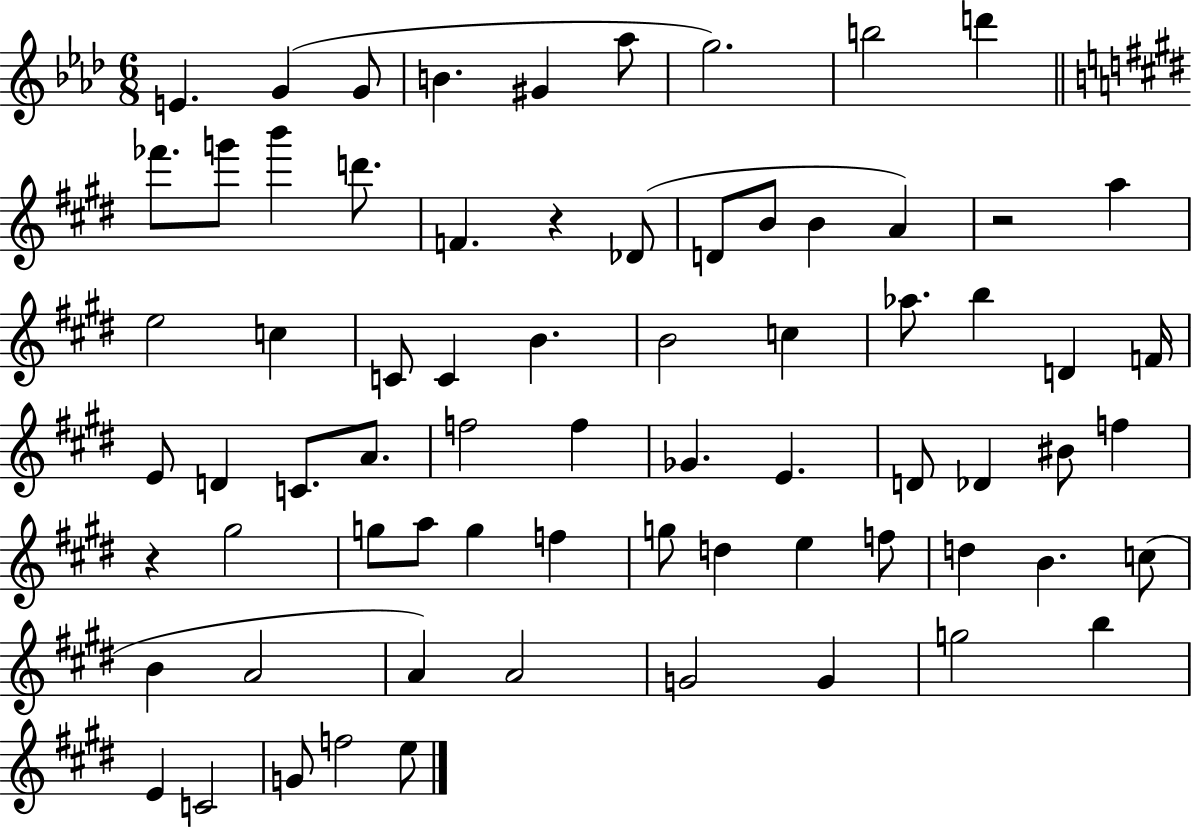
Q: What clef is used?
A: treble